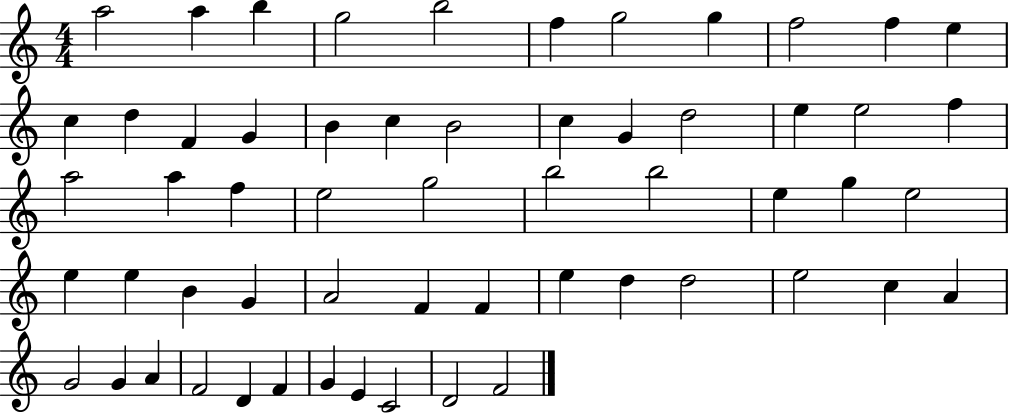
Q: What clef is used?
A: treble